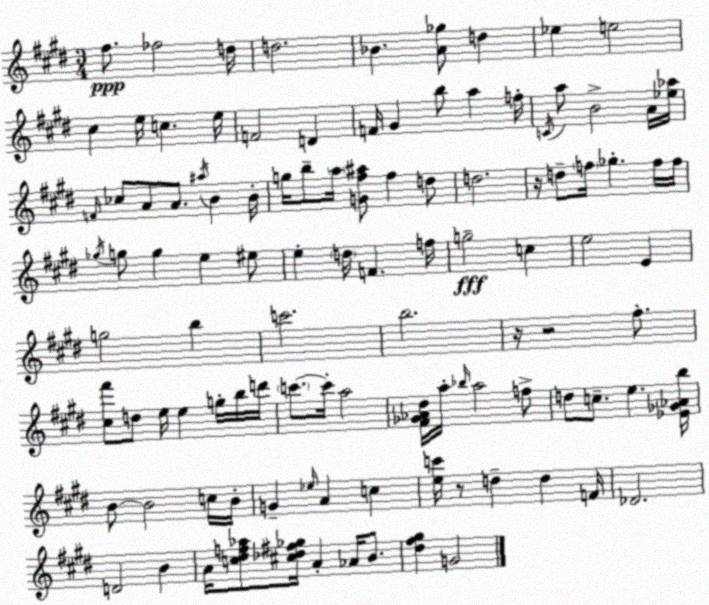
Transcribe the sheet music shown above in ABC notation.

X:1
T:
M:3/4
L:1/8
K:E
!ppp!f3/2 _f4 =d/2 | =d6 | _B3 [A_g] =d2 | _e2 =e4 |
c2 e/2 =c3 e/2 | =F4 =D2 | =F/2 G2 b a2 .=f/2 | {/=C/2} a !accent!B4 A/2 [_e_a]/2 |
{=F/2} _c A A3/2 {/^a/2} B2 .B/2 | =g/2 !tenuto!b a/2 [=Gf^a] f2 =d | =d6 | z/2 !tenuto!=d =f/2 ._g3 =f/2 =f/2 |
{/_g/2} =g =g2 e2 ^e | .e2 =d/2 =F3 =f/2 | !fff!!tenuto!=g4 =c2 | e4 E2 |
=g4 b2 | =c'6 | b6 | z/2 z4 .f3/2 |
[cf'] =d e/2 e2 .=g/2 b/2 =d'/2 | =c'3/2- .=c'/2 a4 | [F_G_Ad]/2 .=a/2 {_b/2} =a4 !accent!=f | =d !tenuto!=c3/2 e3 [_E_G_Ab]/2 |
B- B4 =c/2 .B/2 | !tenuto!=G2 {_e/2} A2 =c2 | [e=c']/2 z !tenuto!=d2 =d2 =F/2 | _D6 |
=D4 B2 | A/2 [=cd=f_a] [^c_d^f_g]/2 .=A2 _A/2 B3/2 | [dfg]2 =G4 |]